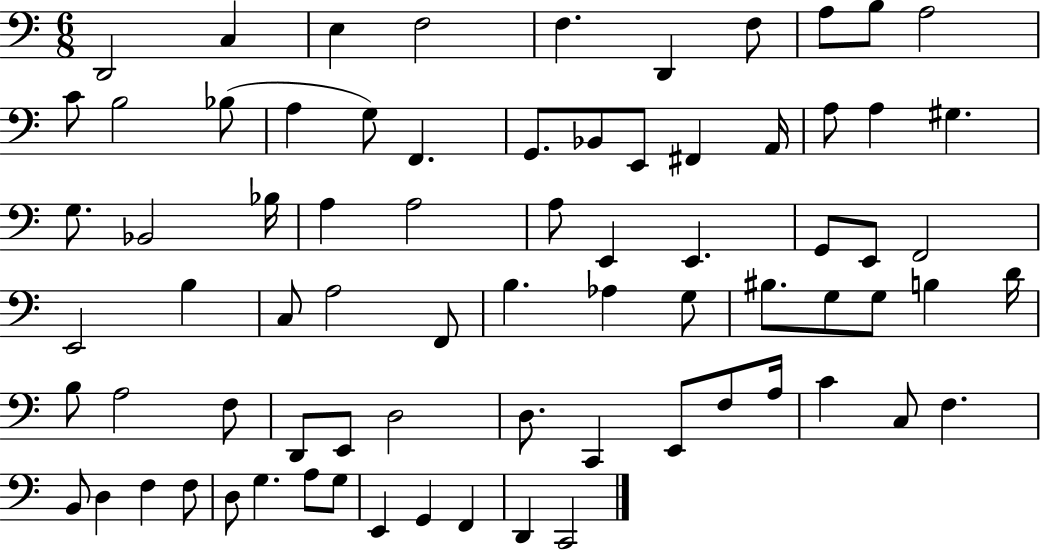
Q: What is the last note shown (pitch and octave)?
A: C2